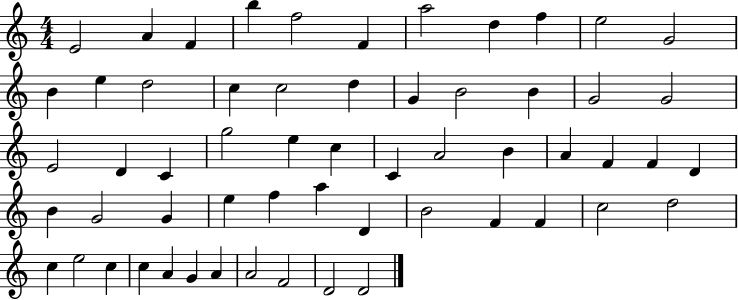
{
  \clef treble
  \numericTimeSignature
  \time 4/4
  \key c \major
  e'2 a'4 f'4 | b''4 f''2 f'4 | a''2 d''4 f''4 | e''2 g'2 | \break b'4 e''4 d''2 | c''4 c''2 d''4 | g'4 b'2 b'4 | g'2 g'2 | \break e'2 d'4 c'4 | g''2 e''4 c''4 | c'4 a'2 b'4 | a'4 f'4 f'4 d'4 | \break b'4 g'2 g'4 | e''4 f''4 a''4 d'4 | b'2 f'4 f'4 | c''2 d''2 | \break c''4 e''2 c''4 | c''4 a'4 g'4 a'4 | a'2 f'2 | d'2 d'2 | \break \bar "|."
}